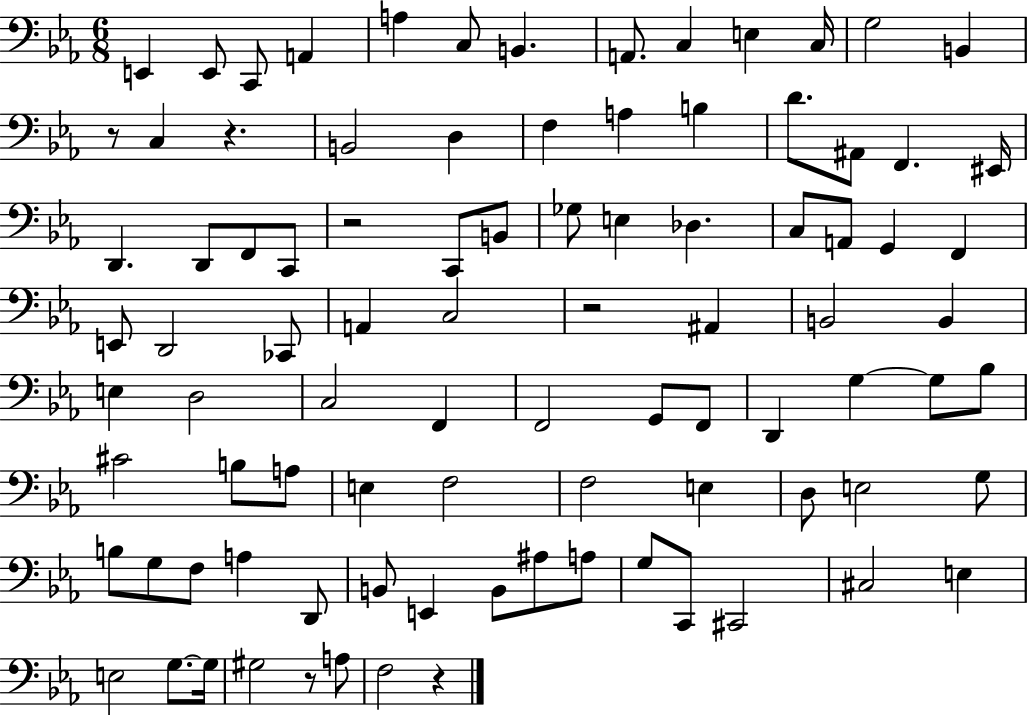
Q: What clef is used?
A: bass